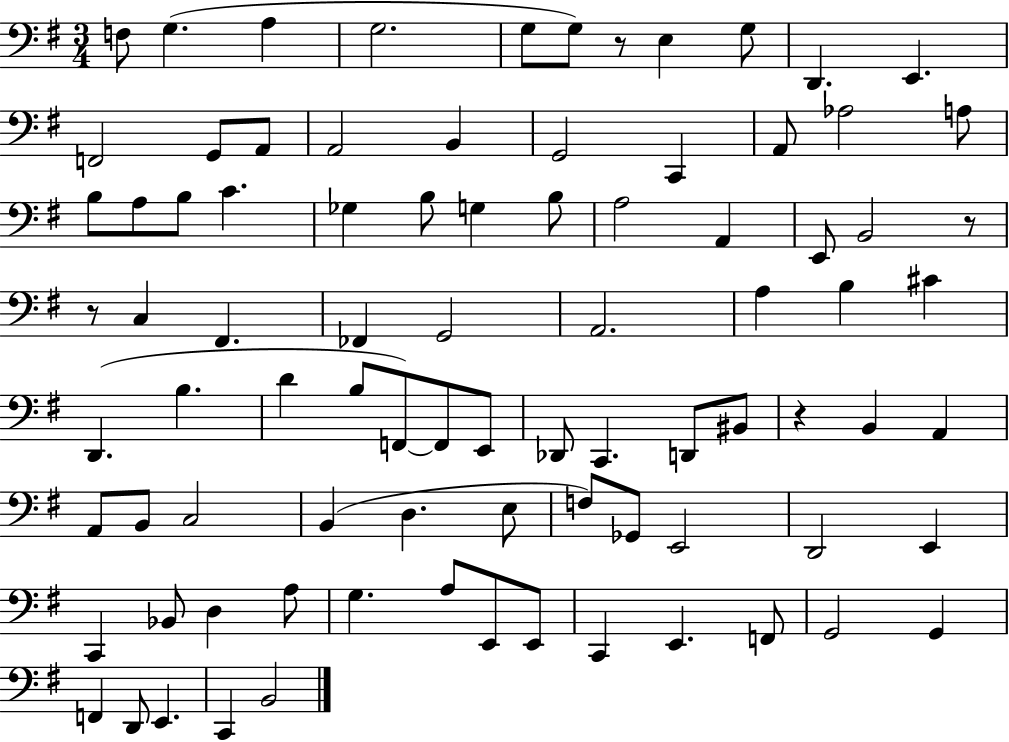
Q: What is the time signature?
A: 3/4